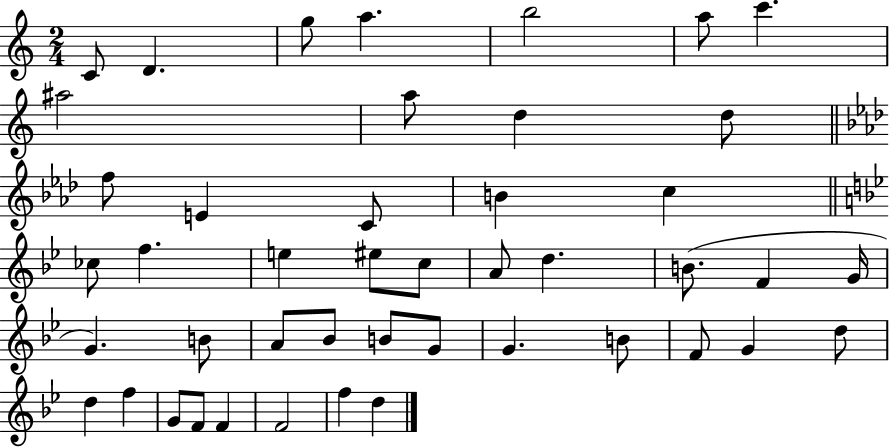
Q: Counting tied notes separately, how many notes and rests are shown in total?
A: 45